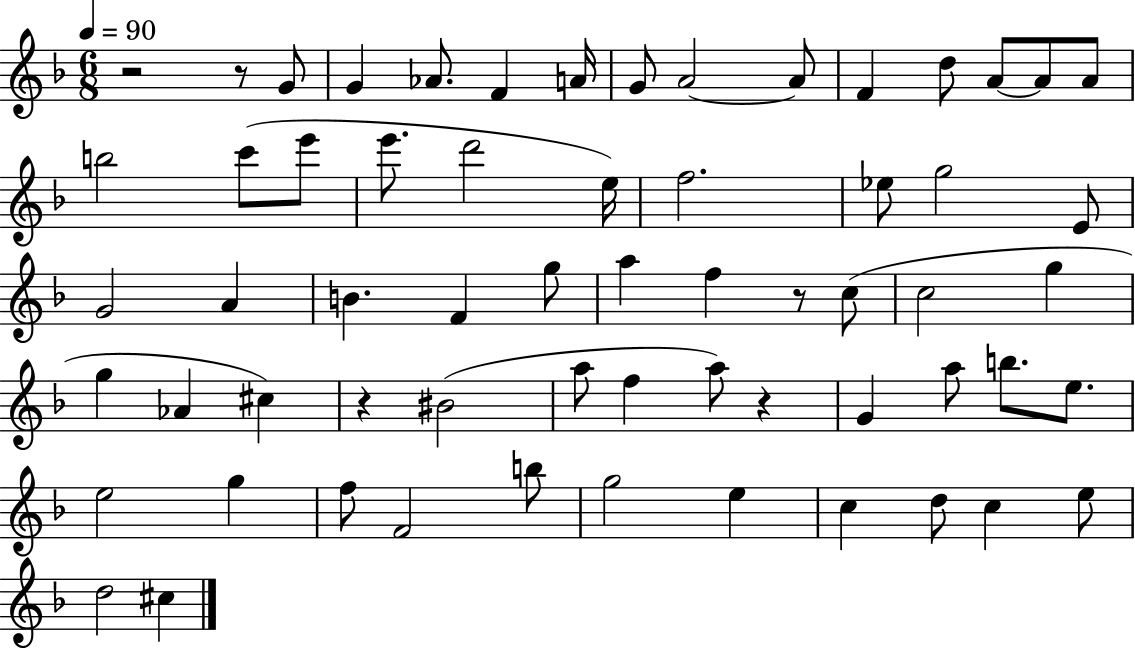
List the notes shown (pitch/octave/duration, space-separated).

R/h R/e G4/e G4/q Ab4/e. F4/q A4/s G4/e A4/h A4/e F4/q D5/e A4/e A4/e A4/e B5/h C6/e E6/e E6/e. D6/h E5/s F5/h. Eb5/e G5/h E4/e G4/h A4/q B4/q. F4/q G5/e A5/q F5/q R/e C5/e C5/h G5/q G5/q Ab4/q C#5/q R/q B#4/h A5/e F5/q A5/e R/q G4/q A5/e B5/e. E5/e. E5/h G5/q F5/e F4/h B5/e G5/h E5/q C5/q D5/e C5/q E5/e D5/h C#5/q